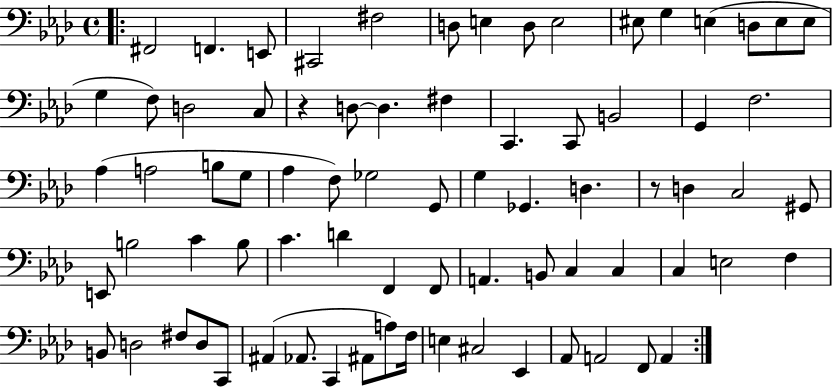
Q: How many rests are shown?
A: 2